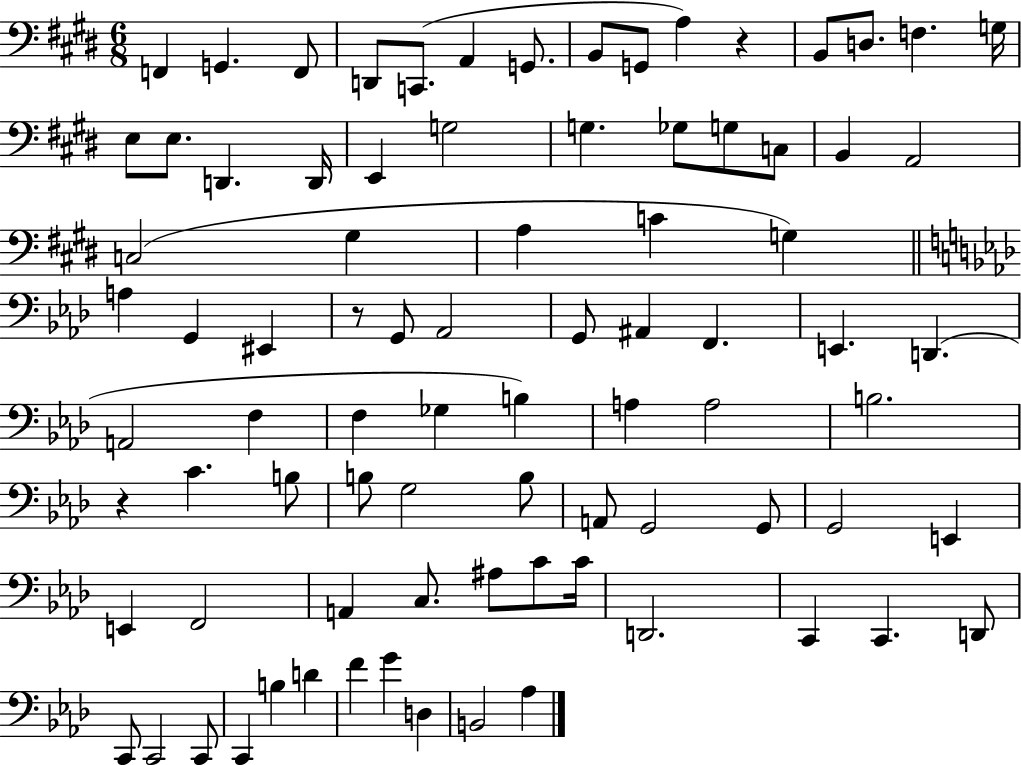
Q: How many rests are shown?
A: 3